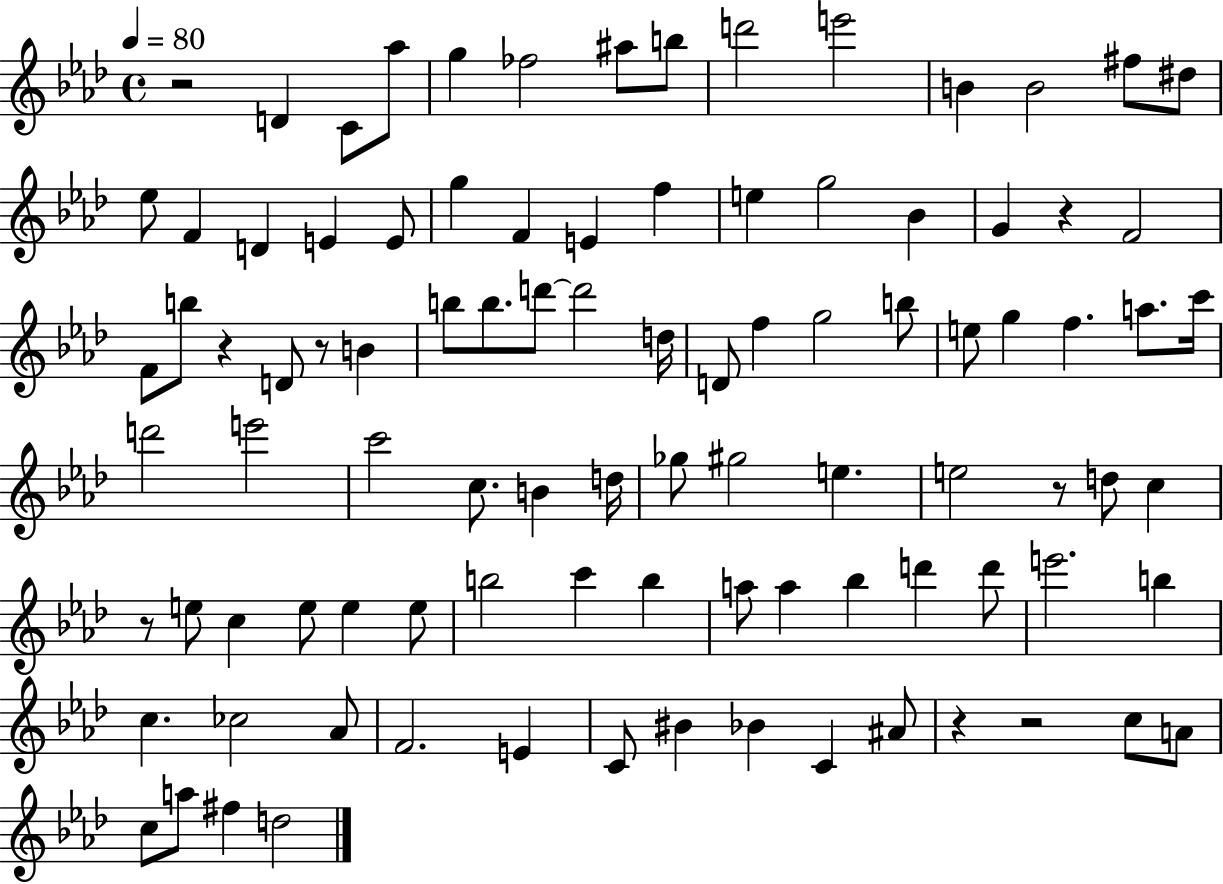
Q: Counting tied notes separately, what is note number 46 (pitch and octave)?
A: D6